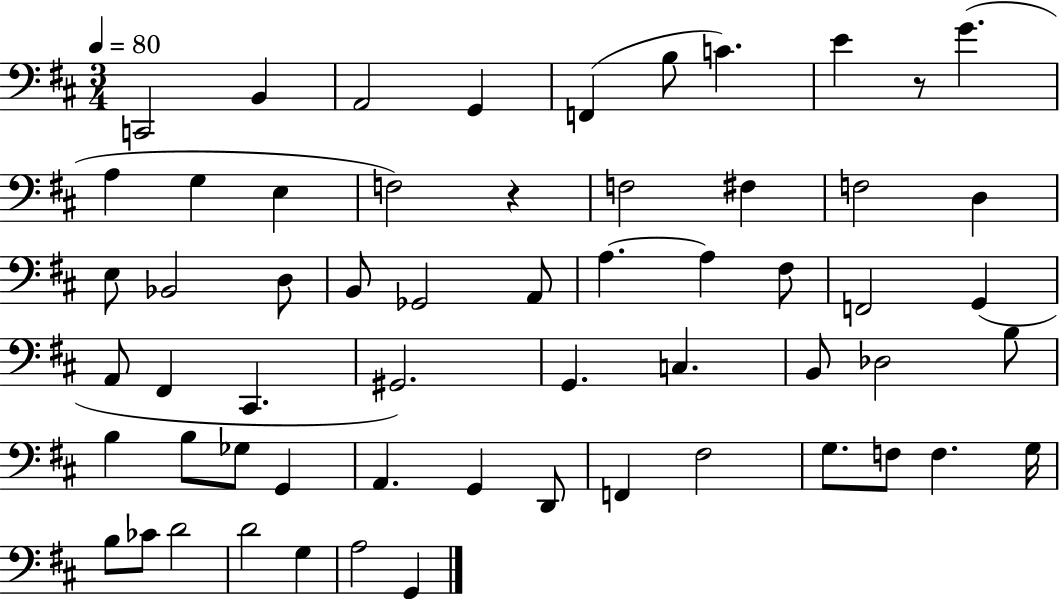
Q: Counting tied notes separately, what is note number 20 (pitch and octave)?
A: D3